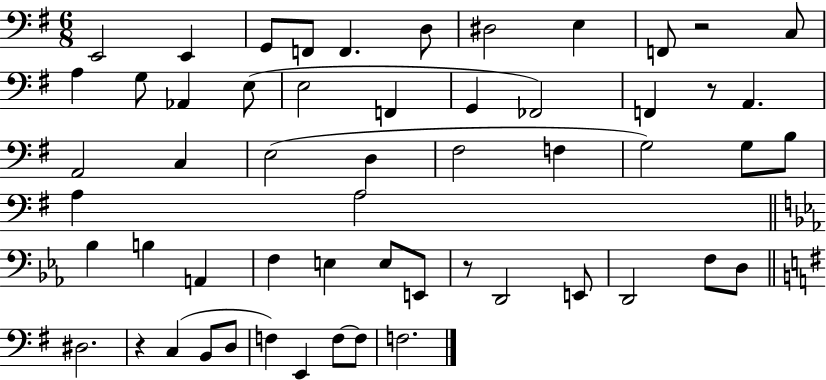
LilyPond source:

{
  \clef bass
  \numericTimeSignature
  \time 6/8
  \key g \major
  e,2 e,4 | g,8 f,8 f,4. d8 | dis2 e4 | f,8 r2 c8 | \break a4 g8 aes,4 e8( | e2 f,4 | g,4 fes,2) | f,4 r8 a,4. | \break a,2 c4 | e2( d4 | fis2 f4 | g2) g8 b8 | \break a4 a2 | \bar "||" \break \key ees \major bes4 b4 a,4 | f4 e4 e8 e,8 | r8 d,2 e,8 | d,2 f8 d8 | \break \bar "||" \break \key g \major dis2. | r4 c4( b,8 d8 | f4) e,4 f8~ f8 | f2. | \break \bar "|."
}